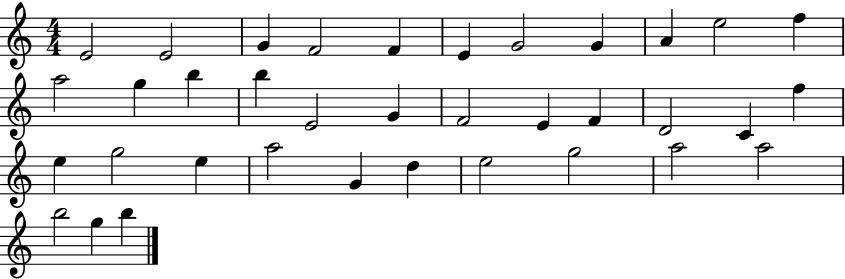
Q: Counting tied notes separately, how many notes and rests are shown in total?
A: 36